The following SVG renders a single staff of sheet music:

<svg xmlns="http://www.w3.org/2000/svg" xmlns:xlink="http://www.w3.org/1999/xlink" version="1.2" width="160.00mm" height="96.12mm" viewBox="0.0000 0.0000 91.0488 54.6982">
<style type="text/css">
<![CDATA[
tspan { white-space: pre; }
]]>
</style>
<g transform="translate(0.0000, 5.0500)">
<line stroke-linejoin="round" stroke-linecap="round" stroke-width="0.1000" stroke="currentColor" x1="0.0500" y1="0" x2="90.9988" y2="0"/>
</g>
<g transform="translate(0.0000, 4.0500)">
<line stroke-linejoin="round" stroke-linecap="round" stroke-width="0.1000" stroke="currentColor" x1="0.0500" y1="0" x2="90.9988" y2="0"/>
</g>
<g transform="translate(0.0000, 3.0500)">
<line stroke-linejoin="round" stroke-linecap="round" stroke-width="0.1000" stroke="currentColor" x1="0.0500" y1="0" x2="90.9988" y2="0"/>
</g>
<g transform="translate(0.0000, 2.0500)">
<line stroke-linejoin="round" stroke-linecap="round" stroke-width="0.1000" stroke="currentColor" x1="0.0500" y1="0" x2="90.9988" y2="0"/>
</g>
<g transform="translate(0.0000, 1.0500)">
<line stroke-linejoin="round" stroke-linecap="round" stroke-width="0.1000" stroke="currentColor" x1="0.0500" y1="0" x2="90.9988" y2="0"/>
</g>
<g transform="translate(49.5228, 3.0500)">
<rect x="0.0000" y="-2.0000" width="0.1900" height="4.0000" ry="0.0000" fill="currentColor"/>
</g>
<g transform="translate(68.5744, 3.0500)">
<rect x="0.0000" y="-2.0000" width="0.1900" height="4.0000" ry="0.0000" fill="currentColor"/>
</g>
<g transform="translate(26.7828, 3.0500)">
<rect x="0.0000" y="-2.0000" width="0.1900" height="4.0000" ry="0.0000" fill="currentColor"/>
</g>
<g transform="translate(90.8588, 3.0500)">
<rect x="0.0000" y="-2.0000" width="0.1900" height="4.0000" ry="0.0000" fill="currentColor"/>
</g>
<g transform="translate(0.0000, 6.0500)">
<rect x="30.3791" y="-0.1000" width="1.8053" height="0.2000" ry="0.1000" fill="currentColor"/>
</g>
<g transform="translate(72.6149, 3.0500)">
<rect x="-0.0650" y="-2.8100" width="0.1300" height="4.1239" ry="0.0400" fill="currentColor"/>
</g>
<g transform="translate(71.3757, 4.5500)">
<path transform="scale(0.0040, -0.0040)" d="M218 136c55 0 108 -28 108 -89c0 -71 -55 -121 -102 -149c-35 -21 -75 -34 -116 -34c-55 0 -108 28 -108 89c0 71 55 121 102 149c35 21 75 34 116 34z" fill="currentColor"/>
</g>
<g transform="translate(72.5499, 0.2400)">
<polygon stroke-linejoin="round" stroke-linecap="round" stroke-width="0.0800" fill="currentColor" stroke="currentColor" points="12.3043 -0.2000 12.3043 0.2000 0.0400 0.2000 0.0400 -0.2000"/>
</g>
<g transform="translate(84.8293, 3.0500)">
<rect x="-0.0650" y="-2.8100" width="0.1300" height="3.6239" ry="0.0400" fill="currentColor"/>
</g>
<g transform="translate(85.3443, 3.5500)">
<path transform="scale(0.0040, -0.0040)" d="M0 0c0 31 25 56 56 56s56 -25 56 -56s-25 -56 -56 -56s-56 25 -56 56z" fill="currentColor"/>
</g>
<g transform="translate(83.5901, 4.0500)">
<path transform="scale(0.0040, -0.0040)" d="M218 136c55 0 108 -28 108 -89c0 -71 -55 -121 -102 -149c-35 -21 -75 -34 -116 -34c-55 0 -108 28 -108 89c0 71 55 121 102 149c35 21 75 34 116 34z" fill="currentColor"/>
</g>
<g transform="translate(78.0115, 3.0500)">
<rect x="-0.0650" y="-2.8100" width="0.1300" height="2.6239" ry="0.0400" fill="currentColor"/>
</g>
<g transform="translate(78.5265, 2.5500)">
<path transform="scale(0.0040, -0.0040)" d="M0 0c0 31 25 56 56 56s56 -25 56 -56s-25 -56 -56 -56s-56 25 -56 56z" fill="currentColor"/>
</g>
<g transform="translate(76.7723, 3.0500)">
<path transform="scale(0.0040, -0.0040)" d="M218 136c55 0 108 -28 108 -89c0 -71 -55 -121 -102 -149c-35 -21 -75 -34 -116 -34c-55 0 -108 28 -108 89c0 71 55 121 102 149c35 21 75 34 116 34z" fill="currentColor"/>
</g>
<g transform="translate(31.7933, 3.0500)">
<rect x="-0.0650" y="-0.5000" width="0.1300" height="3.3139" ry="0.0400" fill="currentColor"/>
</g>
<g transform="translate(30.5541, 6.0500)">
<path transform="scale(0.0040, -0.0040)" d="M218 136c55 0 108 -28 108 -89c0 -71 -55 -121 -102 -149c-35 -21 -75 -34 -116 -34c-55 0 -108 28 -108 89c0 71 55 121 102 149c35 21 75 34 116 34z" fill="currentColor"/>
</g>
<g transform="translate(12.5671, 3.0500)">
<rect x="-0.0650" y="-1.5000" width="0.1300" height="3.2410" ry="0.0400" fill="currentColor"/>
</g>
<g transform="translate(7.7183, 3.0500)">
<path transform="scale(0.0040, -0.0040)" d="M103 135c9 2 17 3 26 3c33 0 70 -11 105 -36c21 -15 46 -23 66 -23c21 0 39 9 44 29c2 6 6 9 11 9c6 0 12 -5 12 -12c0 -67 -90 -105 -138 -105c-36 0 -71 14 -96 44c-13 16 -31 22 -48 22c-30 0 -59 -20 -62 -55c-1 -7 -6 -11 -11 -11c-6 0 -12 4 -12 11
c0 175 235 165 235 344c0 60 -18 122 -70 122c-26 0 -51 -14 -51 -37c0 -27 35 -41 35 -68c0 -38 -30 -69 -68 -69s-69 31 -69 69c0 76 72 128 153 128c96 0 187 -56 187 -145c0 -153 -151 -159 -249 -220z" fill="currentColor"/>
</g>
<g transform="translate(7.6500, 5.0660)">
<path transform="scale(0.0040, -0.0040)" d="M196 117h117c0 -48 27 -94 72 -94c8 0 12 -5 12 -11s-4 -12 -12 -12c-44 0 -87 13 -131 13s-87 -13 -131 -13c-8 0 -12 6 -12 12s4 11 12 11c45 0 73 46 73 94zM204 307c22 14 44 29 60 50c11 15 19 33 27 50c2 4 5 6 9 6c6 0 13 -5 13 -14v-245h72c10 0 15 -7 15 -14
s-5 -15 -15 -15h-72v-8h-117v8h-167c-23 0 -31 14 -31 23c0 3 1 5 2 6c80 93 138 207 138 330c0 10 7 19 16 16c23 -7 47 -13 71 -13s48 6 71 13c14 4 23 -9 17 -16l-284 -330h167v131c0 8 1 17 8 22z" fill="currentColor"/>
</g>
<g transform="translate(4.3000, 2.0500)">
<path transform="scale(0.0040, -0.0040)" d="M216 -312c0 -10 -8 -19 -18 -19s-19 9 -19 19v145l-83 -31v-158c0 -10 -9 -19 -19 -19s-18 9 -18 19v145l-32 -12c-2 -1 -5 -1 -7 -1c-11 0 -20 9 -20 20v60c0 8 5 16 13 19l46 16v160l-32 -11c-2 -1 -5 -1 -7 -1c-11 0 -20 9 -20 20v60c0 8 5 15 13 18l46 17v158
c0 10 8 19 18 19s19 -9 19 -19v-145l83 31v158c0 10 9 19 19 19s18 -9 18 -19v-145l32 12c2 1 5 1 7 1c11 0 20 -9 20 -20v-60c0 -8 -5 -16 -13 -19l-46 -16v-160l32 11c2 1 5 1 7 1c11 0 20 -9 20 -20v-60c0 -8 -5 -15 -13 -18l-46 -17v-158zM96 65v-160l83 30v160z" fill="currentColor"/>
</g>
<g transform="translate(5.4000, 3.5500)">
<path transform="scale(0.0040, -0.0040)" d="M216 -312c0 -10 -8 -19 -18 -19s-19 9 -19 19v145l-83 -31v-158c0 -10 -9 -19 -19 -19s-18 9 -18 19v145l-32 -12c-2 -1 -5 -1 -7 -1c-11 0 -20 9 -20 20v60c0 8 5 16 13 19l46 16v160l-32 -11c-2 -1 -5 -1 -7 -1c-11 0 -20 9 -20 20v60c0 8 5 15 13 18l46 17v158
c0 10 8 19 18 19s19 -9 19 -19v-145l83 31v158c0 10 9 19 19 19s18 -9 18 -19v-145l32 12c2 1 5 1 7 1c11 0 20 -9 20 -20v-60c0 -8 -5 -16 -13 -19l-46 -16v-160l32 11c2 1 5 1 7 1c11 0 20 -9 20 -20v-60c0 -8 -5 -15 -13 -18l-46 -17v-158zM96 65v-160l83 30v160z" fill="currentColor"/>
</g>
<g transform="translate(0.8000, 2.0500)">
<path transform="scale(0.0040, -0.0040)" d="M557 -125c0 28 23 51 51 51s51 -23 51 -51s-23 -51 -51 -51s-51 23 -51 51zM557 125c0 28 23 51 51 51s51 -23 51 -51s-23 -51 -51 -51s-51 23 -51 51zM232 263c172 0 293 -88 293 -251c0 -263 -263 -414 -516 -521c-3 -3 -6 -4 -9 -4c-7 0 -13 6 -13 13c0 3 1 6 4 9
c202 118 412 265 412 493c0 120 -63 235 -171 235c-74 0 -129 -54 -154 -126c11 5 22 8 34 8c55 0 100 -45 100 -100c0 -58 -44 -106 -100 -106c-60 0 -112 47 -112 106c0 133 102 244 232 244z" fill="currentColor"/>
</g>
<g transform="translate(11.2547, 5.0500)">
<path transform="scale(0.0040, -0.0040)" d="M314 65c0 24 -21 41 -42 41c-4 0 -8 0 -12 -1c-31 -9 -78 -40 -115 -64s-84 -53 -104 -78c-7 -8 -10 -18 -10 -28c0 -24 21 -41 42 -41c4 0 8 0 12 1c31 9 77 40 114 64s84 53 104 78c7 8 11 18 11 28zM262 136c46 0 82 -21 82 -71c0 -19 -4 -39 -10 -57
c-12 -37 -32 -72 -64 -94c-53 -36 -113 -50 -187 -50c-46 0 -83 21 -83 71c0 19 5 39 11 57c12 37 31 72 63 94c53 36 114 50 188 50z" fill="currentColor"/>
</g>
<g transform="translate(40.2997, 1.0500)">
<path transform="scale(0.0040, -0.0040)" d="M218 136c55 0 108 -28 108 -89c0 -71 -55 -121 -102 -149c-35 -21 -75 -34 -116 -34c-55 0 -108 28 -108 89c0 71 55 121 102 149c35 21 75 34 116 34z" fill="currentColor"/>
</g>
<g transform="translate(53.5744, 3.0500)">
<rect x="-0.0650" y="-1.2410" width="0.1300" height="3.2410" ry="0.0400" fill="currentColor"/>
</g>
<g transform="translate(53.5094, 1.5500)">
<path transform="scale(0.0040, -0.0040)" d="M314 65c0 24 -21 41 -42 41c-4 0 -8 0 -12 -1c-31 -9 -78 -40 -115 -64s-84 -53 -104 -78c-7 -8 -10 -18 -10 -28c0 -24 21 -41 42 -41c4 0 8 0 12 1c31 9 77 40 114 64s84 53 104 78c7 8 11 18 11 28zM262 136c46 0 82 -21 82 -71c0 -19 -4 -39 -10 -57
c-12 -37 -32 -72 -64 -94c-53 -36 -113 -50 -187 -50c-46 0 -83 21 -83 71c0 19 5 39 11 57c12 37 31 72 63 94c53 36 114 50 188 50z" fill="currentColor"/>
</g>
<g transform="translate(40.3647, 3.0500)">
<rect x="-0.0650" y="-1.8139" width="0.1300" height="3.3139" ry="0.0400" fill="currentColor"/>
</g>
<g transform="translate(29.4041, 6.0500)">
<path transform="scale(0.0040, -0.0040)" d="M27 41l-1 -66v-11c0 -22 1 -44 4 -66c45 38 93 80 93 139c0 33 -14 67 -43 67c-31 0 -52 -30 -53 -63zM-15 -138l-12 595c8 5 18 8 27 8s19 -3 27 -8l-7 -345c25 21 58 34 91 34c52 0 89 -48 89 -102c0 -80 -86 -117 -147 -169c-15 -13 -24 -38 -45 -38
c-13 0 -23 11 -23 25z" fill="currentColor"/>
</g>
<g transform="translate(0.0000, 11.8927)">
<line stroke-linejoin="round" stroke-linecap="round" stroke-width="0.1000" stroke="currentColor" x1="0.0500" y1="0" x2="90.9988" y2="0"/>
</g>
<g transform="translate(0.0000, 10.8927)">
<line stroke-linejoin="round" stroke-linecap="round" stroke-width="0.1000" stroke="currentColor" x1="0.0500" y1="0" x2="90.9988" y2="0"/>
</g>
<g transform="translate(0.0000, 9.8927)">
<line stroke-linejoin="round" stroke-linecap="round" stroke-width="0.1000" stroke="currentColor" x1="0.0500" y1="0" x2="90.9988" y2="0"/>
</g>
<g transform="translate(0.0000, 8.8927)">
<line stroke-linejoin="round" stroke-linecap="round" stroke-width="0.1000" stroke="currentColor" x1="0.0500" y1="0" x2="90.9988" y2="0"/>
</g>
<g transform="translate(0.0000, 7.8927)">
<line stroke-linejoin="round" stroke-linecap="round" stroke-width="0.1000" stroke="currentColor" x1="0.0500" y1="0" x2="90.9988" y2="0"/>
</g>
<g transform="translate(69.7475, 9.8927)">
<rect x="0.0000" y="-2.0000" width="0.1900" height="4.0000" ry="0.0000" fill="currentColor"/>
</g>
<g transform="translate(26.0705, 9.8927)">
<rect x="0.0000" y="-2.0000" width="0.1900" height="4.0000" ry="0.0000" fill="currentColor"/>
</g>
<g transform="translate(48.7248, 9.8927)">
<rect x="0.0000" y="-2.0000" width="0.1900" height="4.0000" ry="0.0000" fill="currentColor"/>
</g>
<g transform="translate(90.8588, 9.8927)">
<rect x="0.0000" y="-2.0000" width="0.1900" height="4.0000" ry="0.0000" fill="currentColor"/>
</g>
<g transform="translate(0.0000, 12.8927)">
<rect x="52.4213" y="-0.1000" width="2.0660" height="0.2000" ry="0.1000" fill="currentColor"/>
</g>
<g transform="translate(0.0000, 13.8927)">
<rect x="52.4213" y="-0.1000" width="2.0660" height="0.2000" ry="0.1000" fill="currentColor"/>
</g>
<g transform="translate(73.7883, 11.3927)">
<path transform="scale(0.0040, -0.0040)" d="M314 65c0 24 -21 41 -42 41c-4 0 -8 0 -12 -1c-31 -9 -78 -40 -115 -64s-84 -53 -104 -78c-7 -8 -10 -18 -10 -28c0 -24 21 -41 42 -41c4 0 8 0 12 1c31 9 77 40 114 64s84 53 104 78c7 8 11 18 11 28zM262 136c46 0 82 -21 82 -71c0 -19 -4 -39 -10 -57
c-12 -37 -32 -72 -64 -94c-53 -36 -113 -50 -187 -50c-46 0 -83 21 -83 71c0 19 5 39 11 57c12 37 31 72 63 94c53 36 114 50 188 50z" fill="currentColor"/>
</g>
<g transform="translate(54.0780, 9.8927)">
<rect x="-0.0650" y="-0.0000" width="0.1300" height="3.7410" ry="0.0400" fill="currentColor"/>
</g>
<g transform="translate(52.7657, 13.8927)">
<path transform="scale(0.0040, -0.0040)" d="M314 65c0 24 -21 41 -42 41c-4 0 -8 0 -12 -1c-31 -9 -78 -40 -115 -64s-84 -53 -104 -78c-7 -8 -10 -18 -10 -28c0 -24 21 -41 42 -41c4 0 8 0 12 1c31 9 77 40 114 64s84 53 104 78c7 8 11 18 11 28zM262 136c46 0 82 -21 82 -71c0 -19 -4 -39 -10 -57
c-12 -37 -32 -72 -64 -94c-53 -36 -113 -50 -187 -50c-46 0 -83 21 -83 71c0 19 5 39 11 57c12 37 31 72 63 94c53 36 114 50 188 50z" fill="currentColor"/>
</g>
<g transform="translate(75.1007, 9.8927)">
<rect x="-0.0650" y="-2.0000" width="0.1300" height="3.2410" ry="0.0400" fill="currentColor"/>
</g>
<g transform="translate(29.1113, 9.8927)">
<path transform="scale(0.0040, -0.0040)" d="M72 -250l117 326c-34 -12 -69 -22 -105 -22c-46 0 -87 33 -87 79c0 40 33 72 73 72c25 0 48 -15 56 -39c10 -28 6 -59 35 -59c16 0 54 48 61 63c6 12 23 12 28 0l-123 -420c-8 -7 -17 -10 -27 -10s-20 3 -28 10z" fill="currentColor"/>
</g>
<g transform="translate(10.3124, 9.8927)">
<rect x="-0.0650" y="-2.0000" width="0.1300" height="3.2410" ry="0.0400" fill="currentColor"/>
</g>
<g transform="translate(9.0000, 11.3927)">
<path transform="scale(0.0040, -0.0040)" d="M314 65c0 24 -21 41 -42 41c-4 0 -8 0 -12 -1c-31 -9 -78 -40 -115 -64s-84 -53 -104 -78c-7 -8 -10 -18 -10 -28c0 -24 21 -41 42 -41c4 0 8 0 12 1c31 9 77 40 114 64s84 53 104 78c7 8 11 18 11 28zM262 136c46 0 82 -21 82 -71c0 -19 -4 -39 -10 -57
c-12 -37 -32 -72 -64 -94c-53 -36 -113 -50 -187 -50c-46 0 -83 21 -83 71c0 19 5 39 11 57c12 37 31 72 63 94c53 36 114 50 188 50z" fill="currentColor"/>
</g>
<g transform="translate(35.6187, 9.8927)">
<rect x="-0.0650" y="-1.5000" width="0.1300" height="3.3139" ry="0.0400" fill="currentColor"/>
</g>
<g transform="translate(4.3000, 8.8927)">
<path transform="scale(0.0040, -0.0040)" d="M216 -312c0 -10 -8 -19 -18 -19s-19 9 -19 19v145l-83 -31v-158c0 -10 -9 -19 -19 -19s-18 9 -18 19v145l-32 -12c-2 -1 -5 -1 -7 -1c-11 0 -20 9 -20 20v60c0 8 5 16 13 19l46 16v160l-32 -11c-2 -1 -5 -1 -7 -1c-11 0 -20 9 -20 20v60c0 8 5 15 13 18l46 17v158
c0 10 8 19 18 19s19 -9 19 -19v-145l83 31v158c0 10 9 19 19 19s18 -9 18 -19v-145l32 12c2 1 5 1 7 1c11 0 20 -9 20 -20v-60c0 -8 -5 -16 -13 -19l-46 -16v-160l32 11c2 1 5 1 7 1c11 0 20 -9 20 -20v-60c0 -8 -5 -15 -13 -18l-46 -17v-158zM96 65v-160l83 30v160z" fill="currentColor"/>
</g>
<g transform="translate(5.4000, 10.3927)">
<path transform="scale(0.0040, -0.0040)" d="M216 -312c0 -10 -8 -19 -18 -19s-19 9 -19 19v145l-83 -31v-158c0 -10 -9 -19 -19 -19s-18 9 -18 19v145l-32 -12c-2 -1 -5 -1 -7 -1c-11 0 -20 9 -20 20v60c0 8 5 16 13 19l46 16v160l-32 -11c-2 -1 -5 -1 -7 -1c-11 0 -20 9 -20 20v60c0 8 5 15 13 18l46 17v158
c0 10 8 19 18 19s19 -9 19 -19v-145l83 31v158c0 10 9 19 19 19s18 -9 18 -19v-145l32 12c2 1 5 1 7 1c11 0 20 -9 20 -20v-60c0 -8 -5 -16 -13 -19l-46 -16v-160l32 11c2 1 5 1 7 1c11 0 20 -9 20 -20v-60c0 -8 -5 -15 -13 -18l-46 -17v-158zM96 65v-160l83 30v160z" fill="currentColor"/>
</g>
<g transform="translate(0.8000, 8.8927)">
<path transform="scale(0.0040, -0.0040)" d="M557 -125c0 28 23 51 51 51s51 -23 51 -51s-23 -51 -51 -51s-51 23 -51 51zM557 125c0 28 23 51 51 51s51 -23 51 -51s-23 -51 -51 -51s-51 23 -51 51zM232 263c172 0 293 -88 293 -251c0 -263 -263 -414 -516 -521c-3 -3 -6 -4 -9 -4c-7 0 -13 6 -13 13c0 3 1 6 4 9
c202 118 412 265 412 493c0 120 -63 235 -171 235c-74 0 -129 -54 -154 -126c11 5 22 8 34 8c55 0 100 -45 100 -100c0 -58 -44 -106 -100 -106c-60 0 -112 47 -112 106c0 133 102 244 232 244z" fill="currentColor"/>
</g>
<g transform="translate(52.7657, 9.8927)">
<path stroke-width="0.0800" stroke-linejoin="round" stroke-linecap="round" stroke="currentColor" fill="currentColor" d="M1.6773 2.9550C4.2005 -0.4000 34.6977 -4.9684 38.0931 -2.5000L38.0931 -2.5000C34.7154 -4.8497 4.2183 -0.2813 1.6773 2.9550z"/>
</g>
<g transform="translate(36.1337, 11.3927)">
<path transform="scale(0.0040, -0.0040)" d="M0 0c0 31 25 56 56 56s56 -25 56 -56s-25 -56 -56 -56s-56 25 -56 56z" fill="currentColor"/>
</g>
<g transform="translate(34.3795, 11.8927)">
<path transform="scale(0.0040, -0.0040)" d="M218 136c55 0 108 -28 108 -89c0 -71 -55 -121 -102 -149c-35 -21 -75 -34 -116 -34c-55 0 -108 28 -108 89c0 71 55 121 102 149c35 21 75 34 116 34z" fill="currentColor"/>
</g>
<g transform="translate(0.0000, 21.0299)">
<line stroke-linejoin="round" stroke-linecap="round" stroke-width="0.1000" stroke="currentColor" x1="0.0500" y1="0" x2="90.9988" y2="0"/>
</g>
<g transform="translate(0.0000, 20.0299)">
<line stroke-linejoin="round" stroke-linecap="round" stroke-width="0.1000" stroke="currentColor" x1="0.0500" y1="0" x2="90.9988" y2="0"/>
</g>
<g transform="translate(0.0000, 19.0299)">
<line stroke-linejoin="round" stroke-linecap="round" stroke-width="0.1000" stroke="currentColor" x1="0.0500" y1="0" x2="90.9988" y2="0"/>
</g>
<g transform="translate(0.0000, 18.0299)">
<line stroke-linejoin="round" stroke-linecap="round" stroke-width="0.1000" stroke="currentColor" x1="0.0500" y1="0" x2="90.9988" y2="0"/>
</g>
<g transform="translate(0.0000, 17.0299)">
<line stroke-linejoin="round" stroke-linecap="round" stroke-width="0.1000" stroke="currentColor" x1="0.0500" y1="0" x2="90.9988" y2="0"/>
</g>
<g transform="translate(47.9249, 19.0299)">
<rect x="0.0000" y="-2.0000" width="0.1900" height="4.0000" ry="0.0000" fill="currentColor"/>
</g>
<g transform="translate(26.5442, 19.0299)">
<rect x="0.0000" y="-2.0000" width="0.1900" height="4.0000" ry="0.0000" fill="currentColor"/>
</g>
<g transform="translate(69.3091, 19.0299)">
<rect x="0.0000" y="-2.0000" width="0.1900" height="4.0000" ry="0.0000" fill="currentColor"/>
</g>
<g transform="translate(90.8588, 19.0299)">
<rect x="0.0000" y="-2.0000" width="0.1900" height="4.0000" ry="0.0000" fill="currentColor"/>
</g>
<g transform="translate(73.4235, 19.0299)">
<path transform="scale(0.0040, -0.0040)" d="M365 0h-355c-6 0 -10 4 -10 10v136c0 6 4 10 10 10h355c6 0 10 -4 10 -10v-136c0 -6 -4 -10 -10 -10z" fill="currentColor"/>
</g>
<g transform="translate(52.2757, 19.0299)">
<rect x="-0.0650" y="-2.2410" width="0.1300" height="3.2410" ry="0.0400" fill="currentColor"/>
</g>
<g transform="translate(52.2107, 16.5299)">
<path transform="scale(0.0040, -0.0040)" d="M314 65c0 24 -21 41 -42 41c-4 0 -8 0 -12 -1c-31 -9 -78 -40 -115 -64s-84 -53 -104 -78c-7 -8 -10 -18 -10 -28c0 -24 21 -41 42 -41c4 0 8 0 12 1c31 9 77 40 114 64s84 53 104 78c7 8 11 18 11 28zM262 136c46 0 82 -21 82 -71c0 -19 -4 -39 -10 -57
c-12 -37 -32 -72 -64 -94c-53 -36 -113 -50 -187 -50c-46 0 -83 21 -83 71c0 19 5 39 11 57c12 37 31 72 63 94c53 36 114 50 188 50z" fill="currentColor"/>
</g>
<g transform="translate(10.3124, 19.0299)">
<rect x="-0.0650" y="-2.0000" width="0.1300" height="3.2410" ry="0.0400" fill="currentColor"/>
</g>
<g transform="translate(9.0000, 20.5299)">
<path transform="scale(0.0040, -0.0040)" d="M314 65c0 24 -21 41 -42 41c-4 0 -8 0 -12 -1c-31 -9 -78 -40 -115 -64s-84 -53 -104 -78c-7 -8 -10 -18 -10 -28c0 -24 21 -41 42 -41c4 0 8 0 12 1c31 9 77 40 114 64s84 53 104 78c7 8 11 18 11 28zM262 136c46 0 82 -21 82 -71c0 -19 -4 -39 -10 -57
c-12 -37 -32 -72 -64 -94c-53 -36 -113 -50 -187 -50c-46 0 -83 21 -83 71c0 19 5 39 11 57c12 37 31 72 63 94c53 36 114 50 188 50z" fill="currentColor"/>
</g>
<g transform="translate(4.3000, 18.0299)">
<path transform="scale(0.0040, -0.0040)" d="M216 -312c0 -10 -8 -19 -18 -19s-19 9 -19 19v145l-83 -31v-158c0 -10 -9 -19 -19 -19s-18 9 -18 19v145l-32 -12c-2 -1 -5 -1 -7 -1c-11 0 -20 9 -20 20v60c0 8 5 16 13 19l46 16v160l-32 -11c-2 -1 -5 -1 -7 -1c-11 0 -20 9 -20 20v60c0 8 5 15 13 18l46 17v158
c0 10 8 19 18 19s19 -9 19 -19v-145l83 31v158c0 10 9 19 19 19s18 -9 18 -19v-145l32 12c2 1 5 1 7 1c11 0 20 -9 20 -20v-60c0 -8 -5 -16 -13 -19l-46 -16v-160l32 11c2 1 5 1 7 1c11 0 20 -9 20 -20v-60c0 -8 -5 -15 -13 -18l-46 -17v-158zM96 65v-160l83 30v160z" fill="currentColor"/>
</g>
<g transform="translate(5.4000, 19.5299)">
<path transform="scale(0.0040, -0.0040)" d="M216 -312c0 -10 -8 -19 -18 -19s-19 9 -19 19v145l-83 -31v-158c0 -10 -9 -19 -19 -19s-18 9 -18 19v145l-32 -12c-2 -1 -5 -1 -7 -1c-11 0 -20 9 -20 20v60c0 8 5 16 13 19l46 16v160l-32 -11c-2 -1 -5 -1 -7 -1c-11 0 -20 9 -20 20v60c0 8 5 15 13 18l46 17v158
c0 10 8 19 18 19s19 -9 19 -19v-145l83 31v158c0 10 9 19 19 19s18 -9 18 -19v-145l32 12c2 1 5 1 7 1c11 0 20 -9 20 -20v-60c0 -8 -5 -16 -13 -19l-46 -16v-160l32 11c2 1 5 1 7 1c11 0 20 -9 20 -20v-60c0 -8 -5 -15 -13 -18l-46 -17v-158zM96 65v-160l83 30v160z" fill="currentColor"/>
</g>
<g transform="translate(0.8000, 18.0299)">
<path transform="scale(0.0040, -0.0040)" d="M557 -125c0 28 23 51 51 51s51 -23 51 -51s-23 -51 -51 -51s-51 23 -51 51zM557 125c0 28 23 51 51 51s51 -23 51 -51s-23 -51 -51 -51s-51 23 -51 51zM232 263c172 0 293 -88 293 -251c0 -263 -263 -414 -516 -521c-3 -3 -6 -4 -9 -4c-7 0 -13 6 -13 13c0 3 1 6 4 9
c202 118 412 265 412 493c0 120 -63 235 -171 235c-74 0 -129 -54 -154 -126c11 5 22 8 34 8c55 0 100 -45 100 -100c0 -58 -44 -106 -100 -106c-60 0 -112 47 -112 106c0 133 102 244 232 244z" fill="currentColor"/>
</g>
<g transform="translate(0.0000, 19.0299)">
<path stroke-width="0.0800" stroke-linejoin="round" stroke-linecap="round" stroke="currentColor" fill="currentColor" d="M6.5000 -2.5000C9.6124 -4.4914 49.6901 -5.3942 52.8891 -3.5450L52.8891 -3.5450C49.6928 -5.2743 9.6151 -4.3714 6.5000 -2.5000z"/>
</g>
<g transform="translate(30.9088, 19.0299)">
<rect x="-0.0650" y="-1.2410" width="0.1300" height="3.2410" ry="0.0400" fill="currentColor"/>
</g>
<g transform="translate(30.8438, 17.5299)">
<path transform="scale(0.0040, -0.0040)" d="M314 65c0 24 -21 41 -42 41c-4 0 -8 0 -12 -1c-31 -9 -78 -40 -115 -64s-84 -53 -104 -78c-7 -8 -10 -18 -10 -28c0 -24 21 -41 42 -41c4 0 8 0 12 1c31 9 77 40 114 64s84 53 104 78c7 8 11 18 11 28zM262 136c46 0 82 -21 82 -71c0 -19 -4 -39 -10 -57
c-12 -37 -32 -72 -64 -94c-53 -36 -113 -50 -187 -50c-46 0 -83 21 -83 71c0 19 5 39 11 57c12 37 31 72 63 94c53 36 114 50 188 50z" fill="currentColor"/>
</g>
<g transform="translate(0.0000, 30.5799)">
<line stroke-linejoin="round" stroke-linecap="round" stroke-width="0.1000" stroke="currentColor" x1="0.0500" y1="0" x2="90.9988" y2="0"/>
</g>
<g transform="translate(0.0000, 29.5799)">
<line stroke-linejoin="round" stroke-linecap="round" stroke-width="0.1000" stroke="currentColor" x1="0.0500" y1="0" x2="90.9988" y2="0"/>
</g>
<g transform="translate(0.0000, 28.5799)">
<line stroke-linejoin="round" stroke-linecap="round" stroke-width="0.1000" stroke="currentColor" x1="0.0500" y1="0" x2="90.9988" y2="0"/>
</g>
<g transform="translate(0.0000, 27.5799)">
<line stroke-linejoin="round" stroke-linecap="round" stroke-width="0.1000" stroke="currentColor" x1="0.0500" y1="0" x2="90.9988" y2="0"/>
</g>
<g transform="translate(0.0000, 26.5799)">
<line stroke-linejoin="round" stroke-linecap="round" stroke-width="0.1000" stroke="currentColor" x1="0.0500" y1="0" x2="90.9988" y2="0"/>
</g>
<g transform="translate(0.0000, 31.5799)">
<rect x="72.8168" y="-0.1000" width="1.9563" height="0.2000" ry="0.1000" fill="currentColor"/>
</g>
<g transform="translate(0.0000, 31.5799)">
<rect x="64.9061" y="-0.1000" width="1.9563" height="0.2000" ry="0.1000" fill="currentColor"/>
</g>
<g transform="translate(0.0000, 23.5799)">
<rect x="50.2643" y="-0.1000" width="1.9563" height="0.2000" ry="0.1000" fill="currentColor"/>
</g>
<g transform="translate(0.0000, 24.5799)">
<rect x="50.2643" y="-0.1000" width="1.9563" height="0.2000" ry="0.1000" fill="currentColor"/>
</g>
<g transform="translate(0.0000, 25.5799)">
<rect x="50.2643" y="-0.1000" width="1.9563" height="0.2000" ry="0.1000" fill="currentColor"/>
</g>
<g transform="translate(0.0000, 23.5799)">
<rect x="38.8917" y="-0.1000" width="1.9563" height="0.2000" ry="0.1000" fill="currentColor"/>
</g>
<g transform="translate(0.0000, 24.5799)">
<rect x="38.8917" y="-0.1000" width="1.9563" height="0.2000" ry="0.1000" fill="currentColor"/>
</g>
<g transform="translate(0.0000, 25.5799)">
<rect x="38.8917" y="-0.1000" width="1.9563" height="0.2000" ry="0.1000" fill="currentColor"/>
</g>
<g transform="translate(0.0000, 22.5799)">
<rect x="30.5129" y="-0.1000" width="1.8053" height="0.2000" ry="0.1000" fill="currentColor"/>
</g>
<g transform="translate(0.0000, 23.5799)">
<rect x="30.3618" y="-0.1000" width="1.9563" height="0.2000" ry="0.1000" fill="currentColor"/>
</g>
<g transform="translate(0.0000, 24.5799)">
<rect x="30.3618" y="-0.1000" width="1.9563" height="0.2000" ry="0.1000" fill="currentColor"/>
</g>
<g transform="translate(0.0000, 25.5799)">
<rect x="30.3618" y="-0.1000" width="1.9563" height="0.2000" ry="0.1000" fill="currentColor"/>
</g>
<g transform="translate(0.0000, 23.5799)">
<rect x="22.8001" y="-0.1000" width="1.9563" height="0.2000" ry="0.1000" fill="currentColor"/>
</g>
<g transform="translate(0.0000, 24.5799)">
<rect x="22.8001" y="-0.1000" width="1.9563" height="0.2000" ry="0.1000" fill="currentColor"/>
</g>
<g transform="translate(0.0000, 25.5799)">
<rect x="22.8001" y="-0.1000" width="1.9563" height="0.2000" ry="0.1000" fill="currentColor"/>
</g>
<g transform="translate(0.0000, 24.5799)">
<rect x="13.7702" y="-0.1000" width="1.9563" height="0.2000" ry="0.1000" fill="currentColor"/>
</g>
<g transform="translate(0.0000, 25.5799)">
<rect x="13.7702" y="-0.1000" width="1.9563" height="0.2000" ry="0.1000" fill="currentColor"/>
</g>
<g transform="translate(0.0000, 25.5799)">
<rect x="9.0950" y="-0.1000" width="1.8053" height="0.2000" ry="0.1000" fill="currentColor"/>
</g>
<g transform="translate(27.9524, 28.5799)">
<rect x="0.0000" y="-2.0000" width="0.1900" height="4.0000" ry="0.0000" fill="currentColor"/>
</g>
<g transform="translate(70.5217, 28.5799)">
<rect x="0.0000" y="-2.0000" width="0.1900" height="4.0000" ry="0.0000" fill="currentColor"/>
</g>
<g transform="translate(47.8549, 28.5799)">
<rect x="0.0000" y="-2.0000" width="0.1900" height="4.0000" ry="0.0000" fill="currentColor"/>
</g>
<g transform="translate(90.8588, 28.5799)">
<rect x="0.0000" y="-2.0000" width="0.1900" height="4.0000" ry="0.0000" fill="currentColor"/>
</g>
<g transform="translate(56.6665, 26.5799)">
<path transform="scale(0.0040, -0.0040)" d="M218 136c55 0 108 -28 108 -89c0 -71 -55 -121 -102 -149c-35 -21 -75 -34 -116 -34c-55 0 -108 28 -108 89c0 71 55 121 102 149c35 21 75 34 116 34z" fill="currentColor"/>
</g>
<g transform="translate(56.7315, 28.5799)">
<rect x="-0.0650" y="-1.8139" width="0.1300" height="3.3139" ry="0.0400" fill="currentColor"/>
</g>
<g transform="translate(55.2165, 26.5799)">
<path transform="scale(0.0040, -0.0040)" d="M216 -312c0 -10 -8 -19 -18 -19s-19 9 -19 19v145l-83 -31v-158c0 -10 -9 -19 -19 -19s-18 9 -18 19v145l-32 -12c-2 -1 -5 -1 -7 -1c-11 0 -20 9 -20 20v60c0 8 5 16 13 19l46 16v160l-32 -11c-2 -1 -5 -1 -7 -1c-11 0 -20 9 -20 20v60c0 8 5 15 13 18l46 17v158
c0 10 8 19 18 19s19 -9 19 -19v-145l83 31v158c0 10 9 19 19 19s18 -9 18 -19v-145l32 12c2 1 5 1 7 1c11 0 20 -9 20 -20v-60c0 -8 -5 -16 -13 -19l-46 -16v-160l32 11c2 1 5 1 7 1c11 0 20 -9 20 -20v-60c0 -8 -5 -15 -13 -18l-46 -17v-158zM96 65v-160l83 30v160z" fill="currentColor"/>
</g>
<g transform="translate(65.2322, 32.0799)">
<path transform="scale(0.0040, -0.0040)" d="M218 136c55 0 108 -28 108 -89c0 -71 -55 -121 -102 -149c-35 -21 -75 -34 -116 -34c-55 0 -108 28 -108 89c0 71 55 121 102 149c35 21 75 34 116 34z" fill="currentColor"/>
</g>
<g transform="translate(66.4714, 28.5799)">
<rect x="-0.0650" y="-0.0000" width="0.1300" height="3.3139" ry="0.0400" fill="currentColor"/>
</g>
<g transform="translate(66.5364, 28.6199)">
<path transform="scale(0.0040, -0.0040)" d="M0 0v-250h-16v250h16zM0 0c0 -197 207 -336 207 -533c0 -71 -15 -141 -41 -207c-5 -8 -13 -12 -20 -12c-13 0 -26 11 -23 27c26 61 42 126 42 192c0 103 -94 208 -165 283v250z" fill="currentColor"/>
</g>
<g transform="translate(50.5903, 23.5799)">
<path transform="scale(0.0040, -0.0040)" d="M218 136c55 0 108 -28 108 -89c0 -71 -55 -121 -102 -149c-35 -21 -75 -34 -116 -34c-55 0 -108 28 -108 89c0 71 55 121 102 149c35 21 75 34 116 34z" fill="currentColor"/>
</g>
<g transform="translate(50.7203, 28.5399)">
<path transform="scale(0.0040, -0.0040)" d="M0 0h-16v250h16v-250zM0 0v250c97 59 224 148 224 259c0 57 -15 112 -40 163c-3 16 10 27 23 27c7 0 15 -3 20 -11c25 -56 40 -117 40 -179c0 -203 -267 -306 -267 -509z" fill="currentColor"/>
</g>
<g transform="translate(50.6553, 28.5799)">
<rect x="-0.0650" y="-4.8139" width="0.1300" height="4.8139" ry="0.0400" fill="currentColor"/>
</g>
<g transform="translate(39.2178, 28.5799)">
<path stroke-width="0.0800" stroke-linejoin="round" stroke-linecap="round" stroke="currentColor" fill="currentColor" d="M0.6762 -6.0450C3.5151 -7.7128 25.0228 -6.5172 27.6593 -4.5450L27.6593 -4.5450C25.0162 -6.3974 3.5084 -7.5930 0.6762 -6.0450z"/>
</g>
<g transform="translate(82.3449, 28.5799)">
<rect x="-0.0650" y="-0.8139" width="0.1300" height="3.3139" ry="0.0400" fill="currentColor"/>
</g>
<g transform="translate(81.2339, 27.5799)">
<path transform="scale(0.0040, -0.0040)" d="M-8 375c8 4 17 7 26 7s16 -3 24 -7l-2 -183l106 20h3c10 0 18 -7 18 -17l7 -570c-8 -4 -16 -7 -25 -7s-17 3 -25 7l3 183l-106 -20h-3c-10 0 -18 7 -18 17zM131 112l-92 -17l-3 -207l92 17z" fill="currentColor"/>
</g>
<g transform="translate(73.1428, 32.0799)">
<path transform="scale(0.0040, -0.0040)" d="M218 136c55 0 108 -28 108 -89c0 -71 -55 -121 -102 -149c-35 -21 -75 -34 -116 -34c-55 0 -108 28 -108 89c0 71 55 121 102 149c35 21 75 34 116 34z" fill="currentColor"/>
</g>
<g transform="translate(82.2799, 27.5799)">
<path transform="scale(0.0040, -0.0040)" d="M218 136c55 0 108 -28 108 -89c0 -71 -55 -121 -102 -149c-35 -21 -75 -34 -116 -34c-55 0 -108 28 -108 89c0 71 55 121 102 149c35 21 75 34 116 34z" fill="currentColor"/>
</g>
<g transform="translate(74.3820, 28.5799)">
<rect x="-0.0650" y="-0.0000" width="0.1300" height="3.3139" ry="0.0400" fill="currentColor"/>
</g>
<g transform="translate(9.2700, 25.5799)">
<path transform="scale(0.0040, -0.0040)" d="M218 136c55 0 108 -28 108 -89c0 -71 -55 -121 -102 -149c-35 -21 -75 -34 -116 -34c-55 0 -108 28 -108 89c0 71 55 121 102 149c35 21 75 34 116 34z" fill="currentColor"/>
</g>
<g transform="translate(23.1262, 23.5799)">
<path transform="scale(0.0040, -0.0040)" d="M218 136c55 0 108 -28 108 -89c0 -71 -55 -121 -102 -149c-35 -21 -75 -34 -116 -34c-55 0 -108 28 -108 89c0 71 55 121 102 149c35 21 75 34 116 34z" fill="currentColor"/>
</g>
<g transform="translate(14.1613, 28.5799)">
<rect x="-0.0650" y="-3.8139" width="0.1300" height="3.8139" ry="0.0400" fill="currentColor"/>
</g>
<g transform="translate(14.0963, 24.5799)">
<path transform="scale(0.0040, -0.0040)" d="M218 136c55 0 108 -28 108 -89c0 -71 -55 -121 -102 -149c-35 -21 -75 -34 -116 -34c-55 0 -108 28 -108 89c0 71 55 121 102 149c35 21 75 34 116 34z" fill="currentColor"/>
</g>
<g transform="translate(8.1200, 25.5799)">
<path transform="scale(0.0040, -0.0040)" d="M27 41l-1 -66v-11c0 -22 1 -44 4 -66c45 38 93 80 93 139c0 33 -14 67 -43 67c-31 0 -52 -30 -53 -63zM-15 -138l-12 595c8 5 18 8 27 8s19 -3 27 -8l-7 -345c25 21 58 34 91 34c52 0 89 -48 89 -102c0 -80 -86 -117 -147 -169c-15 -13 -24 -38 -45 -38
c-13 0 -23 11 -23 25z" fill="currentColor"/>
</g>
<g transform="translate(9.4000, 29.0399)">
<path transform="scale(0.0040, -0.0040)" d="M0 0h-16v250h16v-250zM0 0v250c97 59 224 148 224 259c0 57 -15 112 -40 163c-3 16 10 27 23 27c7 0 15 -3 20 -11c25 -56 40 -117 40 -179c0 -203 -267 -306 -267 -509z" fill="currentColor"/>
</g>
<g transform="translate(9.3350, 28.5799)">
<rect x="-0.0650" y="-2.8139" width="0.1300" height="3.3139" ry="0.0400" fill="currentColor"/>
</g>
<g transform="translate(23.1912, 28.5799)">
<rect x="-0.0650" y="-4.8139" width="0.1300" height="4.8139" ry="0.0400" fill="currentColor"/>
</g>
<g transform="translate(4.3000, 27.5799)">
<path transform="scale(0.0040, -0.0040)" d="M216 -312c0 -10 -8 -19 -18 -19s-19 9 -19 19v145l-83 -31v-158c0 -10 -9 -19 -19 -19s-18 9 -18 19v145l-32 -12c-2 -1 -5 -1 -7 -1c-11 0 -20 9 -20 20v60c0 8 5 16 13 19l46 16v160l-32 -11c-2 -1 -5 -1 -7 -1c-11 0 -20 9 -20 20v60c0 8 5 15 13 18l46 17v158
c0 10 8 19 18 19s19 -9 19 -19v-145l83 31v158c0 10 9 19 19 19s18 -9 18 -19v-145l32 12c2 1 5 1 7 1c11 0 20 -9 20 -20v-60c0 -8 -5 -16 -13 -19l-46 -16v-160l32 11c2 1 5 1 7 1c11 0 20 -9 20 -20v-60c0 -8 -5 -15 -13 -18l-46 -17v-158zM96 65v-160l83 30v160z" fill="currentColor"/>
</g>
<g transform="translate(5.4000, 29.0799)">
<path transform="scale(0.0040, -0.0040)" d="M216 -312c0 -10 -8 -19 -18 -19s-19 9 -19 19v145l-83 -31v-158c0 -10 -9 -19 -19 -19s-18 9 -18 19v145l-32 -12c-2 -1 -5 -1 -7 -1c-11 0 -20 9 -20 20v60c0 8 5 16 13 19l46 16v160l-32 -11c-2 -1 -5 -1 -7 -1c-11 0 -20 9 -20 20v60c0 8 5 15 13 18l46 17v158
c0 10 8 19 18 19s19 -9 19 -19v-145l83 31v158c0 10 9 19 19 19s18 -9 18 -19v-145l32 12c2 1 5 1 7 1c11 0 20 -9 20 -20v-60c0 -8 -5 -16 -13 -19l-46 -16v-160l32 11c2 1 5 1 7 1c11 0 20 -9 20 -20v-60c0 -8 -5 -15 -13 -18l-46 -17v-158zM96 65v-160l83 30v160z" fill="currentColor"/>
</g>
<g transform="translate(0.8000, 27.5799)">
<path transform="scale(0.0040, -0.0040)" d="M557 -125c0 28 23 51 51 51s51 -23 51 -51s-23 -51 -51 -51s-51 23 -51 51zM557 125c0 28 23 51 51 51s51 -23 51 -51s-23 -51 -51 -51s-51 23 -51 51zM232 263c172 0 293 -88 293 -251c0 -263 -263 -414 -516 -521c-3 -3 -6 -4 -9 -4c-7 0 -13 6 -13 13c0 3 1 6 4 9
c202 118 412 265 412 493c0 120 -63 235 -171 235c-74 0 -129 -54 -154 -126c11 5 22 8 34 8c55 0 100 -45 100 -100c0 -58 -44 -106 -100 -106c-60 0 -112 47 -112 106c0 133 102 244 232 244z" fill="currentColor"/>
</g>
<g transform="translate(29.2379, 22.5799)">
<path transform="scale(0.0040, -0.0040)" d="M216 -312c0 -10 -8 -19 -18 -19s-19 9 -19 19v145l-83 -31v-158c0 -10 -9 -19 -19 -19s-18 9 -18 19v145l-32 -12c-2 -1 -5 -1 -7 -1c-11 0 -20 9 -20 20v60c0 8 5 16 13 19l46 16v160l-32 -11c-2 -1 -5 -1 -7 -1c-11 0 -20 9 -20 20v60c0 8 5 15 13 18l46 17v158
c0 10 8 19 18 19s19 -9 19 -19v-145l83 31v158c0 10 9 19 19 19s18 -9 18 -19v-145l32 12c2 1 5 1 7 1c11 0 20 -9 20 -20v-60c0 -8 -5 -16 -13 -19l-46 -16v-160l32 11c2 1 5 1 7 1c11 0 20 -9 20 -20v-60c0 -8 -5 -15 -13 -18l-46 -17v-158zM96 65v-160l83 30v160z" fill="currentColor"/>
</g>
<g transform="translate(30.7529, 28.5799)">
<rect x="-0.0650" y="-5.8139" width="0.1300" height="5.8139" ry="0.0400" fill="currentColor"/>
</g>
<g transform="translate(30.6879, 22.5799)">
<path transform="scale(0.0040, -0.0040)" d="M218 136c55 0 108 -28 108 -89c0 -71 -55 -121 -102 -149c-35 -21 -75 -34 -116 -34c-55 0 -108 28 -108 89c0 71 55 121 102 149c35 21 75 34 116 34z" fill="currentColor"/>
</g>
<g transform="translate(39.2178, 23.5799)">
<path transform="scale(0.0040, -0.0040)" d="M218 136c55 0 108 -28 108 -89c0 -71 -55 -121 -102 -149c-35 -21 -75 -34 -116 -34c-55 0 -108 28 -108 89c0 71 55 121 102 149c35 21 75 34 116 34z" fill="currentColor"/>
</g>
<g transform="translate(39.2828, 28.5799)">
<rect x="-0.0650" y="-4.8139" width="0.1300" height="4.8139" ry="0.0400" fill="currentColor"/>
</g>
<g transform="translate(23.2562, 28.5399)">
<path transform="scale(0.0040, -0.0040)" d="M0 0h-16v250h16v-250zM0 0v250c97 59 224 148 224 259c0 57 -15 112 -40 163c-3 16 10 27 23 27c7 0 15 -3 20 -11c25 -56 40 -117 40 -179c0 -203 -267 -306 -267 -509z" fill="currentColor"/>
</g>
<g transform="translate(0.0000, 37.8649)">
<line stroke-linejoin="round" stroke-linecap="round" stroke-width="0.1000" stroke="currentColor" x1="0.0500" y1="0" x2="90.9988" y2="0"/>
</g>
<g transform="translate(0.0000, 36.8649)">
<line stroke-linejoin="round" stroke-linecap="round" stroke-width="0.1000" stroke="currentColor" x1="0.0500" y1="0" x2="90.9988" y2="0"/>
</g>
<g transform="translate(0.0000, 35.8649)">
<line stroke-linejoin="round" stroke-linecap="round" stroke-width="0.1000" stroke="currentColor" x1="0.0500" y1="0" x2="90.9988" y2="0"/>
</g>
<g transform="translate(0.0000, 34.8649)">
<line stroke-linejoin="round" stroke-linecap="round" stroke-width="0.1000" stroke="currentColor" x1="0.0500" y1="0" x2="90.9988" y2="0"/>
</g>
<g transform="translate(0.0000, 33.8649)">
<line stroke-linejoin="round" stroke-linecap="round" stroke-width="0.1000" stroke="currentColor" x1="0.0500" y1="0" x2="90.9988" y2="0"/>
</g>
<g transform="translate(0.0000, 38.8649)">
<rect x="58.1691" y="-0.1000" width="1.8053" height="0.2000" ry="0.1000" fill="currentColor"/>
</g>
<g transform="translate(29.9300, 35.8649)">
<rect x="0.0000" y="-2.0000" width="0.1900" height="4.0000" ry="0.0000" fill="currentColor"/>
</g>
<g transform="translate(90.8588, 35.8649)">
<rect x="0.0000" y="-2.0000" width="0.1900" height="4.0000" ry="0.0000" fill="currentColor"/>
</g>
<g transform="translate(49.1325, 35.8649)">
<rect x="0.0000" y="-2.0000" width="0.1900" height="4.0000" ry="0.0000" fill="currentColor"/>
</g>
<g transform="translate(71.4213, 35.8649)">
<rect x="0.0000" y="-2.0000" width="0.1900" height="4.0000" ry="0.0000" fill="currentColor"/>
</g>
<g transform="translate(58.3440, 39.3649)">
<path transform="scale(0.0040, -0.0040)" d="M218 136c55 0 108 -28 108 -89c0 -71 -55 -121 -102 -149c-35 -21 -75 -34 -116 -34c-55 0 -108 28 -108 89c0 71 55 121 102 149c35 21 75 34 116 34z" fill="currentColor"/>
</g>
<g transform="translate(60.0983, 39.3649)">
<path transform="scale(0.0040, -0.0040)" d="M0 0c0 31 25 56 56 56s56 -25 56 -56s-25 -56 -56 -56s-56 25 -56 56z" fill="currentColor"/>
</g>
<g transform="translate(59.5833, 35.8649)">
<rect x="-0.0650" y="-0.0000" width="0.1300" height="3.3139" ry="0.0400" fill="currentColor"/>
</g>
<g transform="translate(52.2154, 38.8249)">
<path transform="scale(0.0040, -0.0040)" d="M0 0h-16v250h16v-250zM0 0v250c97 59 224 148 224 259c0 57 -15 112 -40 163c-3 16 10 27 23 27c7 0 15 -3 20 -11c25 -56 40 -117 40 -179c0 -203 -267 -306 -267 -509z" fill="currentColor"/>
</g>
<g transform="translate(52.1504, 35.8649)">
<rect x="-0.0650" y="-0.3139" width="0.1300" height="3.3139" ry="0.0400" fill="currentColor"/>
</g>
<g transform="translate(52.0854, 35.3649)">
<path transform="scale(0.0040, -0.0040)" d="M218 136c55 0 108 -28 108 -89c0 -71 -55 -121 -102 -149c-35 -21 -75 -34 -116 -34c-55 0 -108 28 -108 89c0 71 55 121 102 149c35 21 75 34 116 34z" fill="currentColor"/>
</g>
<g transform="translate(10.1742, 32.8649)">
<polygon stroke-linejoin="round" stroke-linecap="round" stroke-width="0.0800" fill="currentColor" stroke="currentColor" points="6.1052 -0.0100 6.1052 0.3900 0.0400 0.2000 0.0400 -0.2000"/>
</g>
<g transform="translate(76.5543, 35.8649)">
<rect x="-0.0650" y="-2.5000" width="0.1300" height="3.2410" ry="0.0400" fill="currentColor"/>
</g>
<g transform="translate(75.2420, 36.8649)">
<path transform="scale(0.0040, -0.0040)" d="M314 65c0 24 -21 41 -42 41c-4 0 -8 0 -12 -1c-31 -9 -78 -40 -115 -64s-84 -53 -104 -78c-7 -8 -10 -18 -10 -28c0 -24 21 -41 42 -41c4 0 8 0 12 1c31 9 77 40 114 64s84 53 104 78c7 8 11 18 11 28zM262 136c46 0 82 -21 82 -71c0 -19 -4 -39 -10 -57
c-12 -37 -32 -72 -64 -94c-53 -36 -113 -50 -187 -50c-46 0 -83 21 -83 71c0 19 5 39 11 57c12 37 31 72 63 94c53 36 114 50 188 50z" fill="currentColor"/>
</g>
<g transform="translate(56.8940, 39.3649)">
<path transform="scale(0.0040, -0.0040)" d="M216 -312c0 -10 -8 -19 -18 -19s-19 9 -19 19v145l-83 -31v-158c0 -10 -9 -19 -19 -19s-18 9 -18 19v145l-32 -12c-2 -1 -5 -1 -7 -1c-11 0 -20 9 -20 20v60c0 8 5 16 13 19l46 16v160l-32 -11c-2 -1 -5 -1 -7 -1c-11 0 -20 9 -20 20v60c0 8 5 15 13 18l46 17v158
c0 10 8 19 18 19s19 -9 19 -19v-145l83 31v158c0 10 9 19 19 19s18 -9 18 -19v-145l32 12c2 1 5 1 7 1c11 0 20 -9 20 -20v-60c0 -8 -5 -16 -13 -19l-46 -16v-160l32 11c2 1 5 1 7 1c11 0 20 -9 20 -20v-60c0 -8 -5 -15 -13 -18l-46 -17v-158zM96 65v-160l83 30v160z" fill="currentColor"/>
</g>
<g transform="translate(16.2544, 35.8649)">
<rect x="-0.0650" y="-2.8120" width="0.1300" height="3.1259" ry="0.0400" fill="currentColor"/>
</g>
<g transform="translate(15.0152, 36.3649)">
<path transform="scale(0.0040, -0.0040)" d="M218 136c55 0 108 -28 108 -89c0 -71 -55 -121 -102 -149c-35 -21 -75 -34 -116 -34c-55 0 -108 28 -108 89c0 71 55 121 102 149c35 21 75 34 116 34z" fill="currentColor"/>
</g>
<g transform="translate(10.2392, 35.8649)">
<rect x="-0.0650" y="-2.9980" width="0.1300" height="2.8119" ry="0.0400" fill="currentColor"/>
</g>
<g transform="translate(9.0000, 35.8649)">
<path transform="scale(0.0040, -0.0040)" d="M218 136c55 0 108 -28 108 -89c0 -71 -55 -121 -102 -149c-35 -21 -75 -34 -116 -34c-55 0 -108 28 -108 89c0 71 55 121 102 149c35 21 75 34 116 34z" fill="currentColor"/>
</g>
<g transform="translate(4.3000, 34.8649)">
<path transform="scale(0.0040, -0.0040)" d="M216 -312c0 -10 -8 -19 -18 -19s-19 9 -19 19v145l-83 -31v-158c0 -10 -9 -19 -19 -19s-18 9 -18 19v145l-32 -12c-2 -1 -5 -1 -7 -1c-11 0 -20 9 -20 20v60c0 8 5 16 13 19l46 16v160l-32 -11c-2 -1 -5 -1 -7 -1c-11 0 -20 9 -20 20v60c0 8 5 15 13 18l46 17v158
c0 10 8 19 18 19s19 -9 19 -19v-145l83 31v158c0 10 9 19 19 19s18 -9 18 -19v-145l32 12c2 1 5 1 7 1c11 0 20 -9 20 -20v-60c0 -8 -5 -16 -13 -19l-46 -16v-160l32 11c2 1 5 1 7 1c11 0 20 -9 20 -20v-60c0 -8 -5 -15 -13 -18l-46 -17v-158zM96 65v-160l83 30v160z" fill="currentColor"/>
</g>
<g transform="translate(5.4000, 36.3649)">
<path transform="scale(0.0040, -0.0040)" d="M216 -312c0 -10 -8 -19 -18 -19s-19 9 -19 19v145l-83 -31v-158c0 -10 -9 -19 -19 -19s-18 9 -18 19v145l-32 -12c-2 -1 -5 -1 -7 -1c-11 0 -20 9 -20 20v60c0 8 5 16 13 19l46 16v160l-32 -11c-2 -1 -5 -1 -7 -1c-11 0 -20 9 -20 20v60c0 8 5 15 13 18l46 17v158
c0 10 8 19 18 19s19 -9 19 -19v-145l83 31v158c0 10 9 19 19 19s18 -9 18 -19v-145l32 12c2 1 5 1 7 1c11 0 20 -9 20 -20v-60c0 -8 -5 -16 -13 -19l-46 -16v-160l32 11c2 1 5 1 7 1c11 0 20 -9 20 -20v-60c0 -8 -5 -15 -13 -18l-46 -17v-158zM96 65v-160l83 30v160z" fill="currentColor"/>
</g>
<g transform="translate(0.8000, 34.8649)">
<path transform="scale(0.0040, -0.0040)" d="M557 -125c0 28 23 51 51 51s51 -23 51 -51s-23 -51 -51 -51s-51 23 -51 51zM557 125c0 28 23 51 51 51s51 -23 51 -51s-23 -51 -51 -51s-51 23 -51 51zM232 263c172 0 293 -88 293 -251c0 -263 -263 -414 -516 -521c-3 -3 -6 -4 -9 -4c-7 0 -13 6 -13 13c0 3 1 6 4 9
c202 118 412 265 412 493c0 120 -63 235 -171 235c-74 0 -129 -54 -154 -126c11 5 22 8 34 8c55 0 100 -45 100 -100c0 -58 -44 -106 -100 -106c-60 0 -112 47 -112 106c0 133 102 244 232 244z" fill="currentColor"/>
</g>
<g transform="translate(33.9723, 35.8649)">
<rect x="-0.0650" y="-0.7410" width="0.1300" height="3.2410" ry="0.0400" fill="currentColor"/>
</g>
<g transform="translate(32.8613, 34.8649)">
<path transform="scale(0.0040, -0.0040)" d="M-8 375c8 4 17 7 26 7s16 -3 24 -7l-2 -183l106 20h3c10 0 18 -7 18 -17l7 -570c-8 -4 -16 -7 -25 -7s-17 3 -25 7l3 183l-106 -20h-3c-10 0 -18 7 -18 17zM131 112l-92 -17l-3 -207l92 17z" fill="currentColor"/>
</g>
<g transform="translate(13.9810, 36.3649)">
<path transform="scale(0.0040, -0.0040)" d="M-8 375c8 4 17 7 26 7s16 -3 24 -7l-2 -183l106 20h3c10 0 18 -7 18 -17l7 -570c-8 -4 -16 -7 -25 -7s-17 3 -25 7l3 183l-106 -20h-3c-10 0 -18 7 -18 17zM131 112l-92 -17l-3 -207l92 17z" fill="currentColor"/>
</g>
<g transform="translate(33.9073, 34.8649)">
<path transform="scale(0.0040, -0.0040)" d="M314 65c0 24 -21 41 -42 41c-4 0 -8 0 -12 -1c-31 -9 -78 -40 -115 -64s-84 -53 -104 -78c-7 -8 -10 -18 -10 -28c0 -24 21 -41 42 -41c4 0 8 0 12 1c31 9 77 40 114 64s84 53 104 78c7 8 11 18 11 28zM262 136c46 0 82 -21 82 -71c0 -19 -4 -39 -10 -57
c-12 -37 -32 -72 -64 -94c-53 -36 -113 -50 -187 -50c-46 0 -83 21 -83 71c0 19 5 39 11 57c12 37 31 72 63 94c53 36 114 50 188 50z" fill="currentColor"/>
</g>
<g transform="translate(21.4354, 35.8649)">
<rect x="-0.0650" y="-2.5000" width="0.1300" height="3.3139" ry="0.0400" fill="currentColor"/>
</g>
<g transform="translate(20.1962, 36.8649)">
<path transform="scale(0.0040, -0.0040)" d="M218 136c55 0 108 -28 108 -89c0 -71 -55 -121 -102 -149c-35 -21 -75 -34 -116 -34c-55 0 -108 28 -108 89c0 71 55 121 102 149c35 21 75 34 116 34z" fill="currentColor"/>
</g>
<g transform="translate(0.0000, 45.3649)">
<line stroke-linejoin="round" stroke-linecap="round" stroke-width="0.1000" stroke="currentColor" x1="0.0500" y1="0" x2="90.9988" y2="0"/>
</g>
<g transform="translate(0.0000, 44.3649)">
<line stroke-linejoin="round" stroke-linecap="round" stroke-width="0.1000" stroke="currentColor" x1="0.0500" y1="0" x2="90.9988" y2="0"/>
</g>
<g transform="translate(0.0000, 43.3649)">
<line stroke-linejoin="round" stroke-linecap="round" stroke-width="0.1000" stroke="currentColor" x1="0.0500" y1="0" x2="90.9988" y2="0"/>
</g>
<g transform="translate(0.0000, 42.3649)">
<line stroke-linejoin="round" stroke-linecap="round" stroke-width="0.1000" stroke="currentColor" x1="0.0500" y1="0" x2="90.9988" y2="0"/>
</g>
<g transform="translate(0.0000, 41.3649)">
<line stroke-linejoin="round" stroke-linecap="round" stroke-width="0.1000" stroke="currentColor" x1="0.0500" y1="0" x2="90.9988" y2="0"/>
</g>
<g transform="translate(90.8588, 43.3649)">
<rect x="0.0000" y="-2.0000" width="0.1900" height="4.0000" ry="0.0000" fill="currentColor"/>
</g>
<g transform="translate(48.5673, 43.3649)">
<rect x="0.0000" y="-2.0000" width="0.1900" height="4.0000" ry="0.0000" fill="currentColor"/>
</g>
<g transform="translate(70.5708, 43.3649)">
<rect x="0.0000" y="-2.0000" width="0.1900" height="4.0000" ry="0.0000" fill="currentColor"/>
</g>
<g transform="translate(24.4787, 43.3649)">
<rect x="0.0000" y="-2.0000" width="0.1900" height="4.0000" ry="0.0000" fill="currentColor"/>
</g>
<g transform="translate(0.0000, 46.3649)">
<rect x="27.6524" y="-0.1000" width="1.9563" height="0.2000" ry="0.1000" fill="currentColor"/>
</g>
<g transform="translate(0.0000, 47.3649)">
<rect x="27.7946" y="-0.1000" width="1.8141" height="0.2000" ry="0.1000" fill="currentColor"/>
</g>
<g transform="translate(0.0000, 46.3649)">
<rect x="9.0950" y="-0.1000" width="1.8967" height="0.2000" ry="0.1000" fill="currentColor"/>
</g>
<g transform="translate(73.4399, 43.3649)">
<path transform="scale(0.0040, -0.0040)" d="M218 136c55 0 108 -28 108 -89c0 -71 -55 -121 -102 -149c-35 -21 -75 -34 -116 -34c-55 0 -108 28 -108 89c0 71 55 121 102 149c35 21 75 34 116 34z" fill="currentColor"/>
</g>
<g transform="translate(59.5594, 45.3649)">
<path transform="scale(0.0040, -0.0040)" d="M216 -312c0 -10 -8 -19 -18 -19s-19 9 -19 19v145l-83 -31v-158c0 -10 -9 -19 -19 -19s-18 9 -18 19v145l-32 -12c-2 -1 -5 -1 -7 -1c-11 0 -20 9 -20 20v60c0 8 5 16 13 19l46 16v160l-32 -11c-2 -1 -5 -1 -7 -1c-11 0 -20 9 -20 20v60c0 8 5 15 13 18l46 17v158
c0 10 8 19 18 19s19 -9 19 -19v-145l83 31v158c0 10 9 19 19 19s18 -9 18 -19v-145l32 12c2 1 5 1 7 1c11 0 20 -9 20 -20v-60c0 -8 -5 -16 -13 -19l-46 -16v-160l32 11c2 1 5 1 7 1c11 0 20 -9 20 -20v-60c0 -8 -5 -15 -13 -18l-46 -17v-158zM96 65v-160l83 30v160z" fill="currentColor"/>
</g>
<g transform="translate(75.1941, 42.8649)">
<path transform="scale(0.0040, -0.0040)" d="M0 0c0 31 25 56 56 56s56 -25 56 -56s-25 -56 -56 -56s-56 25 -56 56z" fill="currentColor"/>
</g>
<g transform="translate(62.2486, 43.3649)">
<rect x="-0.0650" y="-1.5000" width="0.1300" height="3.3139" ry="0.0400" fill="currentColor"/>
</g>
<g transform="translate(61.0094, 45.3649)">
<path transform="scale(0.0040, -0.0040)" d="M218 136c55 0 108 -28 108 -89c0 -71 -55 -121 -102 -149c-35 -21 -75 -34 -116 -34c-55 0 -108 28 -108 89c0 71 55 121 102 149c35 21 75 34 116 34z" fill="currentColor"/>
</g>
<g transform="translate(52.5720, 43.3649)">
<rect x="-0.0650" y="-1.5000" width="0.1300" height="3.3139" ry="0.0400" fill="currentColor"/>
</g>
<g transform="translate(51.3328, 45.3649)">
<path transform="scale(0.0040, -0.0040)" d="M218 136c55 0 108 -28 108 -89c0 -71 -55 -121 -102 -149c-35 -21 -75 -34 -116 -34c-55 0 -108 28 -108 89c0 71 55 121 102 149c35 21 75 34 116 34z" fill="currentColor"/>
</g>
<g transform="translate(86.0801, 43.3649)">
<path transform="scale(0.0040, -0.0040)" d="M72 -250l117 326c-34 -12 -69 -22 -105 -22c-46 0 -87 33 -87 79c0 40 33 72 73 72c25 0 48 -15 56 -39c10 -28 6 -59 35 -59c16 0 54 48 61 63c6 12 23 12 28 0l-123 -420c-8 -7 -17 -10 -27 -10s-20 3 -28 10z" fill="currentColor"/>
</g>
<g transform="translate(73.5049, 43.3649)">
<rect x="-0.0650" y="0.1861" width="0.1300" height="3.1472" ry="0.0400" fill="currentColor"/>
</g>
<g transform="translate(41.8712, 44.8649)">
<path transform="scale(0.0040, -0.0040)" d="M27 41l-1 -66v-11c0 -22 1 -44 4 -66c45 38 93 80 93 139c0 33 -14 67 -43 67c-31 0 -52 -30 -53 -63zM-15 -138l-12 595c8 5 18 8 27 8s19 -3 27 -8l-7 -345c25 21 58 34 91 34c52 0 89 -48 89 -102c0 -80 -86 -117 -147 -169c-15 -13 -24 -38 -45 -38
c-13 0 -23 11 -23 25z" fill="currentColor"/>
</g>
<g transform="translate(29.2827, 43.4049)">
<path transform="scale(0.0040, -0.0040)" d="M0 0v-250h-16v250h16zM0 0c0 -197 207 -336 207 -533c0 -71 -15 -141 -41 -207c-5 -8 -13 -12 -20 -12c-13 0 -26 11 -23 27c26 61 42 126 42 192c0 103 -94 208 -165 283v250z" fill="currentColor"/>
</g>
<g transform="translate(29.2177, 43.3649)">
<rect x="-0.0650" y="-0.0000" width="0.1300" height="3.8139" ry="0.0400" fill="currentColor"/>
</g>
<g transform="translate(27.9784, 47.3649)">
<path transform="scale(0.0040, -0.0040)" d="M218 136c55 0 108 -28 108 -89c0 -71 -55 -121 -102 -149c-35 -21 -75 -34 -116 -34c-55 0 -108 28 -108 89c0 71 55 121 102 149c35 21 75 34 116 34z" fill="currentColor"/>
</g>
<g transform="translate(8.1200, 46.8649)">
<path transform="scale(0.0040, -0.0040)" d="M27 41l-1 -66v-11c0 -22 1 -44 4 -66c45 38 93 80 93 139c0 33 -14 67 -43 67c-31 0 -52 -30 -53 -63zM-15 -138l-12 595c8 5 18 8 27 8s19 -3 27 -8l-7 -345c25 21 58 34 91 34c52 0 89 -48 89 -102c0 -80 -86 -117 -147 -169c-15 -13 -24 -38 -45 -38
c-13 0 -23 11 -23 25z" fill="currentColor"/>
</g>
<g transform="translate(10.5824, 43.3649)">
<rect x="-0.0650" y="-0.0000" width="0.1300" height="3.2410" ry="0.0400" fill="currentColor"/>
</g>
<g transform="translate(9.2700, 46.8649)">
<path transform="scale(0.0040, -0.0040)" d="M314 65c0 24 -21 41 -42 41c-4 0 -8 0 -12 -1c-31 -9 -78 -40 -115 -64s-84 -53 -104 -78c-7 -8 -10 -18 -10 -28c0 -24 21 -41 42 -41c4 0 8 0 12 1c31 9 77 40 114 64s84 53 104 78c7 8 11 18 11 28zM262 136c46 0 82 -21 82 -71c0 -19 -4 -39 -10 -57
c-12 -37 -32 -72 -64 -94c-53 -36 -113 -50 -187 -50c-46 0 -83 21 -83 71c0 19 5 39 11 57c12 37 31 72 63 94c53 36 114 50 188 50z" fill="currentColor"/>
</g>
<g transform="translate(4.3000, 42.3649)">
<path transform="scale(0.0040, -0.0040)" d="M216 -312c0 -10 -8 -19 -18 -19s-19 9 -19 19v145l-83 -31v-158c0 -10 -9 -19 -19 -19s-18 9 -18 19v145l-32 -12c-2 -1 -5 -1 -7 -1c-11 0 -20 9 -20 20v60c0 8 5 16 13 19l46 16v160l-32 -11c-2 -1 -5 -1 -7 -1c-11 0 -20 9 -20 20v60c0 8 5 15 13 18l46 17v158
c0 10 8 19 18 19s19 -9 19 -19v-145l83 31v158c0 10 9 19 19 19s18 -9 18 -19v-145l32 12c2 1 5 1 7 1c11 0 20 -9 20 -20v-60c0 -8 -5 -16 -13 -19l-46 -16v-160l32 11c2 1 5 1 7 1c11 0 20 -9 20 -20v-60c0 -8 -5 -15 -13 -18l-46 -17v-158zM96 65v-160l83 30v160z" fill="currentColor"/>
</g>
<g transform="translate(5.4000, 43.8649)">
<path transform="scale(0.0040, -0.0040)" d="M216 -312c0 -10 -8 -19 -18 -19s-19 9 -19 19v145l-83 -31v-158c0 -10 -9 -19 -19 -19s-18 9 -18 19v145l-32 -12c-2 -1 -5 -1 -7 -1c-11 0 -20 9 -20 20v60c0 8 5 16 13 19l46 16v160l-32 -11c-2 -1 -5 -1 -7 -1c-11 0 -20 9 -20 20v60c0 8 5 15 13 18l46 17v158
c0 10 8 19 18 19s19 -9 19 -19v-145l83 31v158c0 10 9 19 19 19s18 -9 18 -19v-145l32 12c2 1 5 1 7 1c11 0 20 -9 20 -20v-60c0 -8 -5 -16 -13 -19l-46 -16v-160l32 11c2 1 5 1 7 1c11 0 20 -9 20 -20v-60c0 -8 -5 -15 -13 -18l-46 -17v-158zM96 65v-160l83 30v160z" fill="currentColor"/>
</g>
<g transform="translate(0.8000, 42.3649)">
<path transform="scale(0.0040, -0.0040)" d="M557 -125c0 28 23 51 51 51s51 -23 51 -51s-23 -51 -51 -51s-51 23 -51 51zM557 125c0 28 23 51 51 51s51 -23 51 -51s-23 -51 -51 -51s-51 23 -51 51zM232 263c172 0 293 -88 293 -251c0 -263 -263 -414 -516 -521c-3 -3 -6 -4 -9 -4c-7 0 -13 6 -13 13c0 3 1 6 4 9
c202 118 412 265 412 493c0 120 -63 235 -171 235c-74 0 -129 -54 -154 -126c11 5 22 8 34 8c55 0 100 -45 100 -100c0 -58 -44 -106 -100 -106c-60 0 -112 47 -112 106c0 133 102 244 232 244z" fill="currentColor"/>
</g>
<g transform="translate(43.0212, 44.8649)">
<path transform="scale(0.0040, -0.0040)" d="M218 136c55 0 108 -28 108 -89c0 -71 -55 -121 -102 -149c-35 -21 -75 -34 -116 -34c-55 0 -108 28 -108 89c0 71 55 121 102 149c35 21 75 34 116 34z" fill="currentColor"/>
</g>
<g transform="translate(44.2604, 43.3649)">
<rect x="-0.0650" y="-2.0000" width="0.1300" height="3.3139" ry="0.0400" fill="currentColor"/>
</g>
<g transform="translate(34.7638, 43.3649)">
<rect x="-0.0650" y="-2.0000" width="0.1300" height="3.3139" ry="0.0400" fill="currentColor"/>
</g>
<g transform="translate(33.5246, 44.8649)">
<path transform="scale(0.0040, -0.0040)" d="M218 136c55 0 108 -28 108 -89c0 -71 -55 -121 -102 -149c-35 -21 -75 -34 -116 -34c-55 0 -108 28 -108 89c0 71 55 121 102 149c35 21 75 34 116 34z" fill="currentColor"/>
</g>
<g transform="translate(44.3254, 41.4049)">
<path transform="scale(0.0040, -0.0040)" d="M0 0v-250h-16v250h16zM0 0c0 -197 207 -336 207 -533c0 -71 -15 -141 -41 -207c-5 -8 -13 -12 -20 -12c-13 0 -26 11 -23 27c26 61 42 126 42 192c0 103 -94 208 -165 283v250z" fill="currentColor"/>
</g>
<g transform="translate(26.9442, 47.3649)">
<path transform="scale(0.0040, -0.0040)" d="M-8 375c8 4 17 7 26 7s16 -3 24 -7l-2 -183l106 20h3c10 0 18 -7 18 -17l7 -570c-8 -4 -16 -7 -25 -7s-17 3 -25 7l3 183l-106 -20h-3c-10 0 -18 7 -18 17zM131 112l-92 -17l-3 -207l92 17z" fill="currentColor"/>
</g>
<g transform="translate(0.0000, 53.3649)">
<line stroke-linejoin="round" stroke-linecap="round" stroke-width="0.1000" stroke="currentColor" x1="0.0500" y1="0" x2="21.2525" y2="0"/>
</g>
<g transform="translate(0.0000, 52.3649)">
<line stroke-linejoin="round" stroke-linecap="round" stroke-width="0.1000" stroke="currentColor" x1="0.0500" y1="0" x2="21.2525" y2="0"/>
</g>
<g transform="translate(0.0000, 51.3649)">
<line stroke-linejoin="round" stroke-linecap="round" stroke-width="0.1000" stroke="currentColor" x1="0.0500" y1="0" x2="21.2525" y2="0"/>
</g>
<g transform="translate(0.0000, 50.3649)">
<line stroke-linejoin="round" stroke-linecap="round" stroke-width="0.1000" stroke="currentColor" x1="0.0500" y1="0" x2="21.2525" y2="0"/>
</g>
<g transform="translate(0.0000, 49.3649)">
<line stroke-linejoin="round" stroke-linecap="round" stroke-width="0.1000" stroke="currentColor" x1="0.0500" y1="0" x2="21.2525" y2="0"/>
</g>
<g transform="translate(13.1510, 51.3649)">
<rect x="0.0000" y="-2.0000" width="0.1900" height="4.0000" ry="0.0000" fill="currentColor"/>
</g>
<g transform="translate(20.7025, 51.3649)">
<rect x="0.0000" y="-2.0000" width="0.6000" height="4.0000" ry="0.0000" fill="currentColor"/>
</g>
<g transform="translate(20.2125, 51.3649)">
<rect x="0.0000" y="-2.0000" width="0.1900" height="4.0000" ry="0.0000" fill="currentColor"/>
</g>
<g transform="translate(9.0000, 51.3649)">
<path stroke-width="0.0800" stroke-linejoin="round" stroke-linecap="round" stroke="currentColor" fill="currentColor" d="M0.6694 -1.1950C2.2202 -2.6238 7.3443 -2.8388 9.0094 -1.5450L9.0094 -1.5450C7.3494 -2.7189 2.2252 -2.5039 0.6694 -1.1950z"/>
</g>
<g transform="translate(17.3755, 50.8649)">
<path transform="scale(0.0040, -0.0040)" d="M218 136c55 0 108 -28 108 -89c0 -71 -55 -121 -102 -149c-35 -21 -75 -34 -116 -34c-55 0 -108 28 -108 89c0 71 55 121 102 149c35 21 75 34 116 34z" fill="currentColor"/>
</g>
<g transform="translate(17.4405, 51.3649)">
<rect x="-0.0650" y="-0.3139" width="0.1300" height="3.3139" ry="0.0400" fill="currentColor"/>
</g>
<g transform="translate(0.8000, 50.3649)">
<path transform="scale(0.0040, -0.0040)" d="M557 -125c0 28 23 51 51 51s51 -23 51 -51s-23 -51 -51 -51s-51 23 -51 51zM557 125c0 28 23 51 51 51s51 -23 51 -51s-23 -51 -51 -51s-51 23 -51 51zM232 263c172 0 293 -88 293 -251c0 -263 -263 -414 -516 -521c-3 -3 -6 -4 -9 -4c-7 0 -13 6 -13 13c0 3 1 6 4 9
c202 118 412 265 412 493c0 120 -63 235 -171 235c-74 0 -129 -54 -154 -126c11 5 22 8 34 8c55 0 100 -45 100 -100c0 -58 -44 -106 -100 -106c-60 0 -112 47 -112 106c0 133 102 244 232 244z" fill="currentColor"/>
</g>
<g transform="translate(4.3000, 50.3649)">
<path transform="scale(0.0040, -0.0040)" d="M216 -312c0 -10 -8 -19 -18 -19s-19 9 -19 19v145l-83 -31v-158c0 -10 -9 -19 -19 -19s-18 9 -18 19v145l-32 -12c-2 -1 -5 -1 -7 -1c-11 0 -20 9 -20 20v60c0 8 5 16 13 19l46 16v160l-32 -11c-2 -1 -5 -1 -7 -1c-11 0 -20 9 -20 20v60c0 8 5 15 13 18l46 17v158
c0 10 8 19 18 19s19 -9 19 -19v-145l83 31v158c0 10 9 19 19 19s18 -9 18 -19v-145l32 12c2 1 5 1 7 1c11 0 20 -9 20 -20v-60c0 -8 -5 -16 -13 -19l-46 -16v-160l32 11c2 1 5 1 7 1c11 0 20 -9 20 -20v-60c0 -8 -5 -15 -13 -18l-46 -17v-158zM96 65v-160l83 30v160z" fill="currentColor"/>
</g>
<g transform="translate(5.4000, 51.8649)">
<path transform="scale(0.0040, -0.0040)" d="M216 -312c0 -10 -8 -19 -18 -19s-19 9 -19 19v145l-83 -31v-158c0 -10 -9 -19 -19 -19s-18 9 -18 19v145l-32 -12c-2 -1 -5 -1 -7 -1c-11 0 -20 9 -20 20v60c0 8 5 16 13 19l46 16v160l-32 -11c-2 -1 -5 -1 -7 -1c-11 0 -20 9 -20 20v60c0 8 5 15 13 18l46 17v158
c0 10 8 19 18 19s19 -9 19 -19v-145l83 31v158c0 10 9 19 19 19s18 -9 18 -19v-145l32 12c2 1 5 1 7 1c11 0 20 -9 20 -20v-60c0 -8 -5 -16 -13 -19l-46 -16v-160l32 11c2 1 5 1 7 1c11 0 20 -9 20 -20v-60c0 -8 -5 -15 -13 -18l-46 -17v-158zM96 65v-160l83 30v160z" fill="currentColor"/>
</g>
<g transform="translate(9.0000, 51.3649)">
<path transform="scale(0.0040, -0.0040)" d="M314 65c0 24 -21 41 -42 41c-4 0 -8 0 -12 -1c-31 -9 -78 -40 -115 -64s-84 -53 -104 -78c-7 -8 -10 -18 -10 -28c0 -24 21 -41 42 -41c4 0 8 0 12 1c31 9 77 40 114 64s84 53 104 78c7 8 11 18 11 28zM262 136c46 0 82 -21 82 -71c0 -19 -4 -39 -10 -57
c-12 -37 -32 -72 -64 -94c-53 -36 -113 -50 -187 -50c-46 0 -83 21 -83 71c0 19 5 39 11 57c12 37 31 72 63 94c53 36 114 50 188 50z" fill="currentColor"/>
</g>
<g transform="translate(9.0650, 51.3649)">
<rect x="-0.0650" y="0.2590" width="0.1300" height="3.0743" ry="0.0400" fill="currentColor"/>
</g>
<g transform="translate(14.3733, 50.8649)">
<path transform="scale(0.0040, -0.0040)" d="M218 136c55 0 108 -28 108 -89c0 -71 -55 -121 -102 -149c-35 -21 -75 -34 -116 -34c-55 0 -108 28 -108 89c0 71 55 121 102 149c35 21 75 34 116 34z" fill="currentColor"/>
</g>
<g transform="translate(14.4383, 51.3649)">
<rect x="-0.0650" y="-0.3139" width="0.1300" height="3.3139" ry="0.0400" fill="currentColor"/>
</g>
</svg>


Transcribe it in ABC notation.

X:1
T:
M:2/4
L:1/8
K:D clef=bass
G,,4 | _E,,2 A,2 | G,4 | A,, D,3/2 B,,3/2 |
A,,4 | z G,,3 | (C,,4 | A,,4 |
A,,4 | G,4 | B,4) | z4 |
_C E2 G | ^B2 (G2 | G ^A,2 D,,) | D,,2 =F,2 |
D, =C, B,,2 | =F,4 | E, ^D,,3 | B,,4 |
_D,,4 | =C,, A,,2 _A,, | G,,2 ^G,,2 | D,3 z |
(D,4 | E,2 E,2) |]